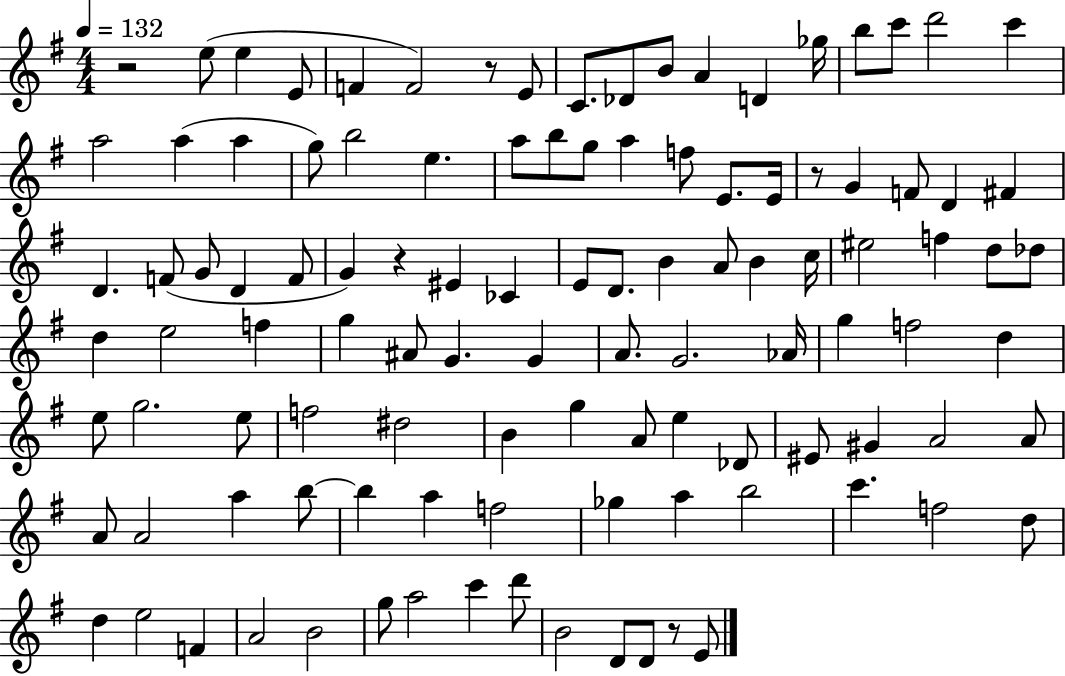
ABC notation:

X:1
T:
M:4/4
L:1/8
Q:1/4=132
K:G
z4 (e e2 E | =F2 =F4) z E | C3/2 _D B A2 =D2 _g/2 | b c' d'4 c'2 |
a4 (a2 a2 | g) b4 e3 | a b g a2 =f E3/2 E/2 | z G2 =F D2 ^F2 |
D3 (=F G D2 =F | G2) z2 ^E2 _C2 | E D3/2 B2 A B2 c/2 | ^e4 =f2 d _d |
d2 e4 =f2 | g2 ^A G3 G2 | A3/2 G6 _A/2 | g2 =f4 d2 |
e g6 e | =f4 ^d4 | B2 g2 A e2 _D | ^E ^G2 A4 A |
A A4 a2 b- | b2 a2 =f4 | _g2 a2 b4 | c'3 =f4 d |
d2 e4 =F2 | A4 B4 | g a4 c'2 d' | B4 D D z E |]